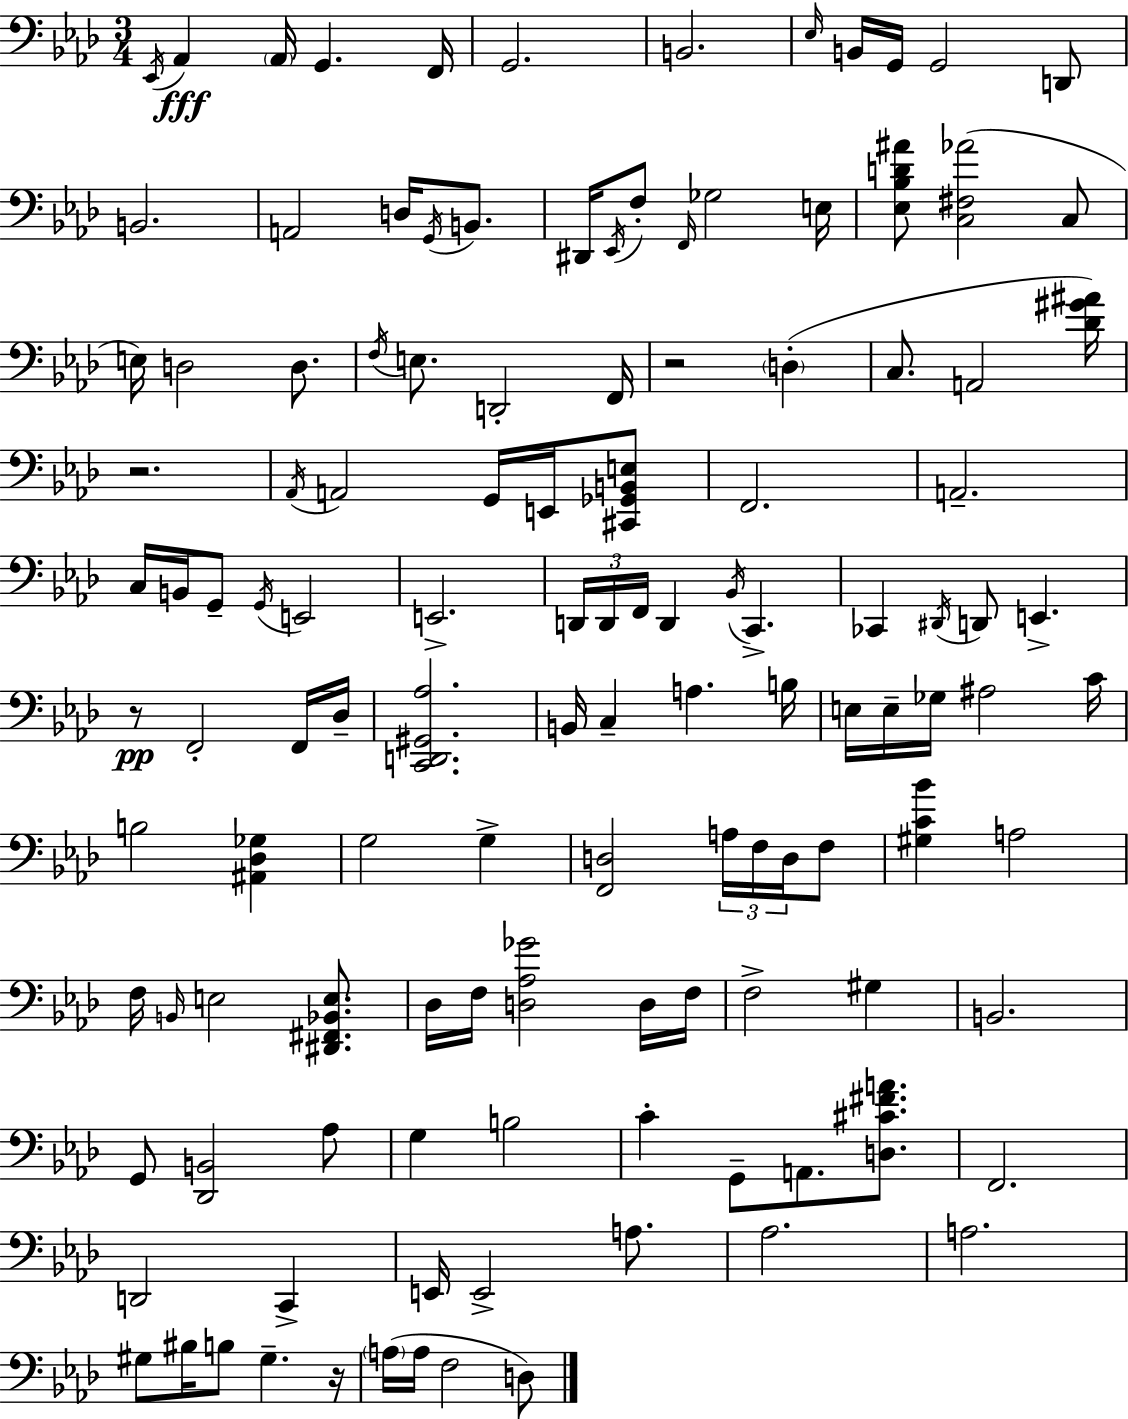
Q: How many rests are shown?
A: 4